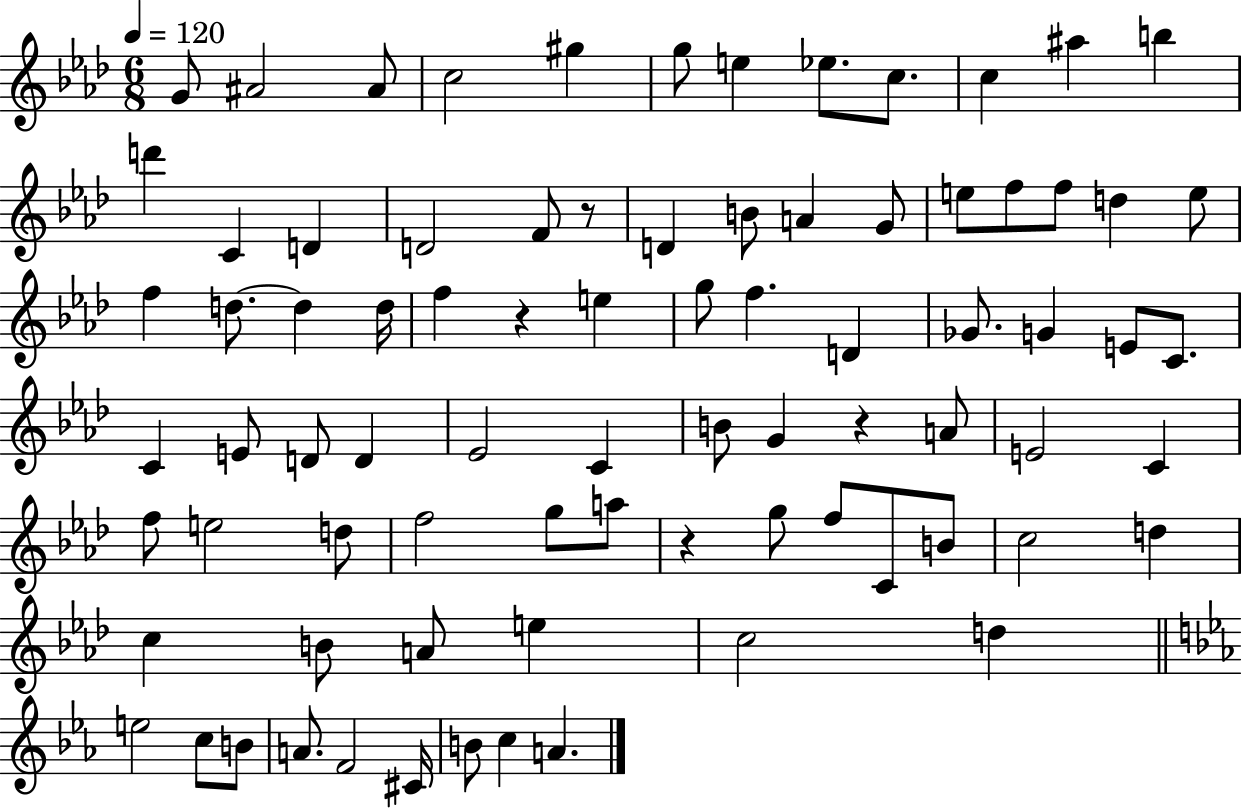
{
  \clef treble
  \numericTimeSignature
  \time 6/8
  \key aes \major
  \tempo 4 = 120
  g'8 ais'2 ais'8 | c''2 gis''4 | g''8 e''4 ees''8. c''8. | c''4 ais''4 b''4 | \break d'''4 c'4 d'4 | d'2 f'8 r8 | d'4 b'8 a'4 g'8 | e''8 f''8 f''8 d''4 e''8 | \break f''4 d''8.~ d''4 d''16 | f''4 r4 e''4 | g''8 f''4. d'4 | ges'8. g'4 e'8 c'8. | \break c'4 e'8 d'8 d'4 | ees'2 c'4 | b'8 g'4 r4 a'8 | e'2 c'4 | \break f''8 e''2 d''8 | f''2 g''8 a''8 | r4 g''8 f''8 c'8 b'8 | c''2 d''4 | \break c''4 b'8 a'8 e''4 | c''2 d''4 | \bar "||" \break \key c \minor e''2 c''8 b'8 | a'8. f'2 cis'16 | b'8 c''4 a'4. | \bar "|."
}